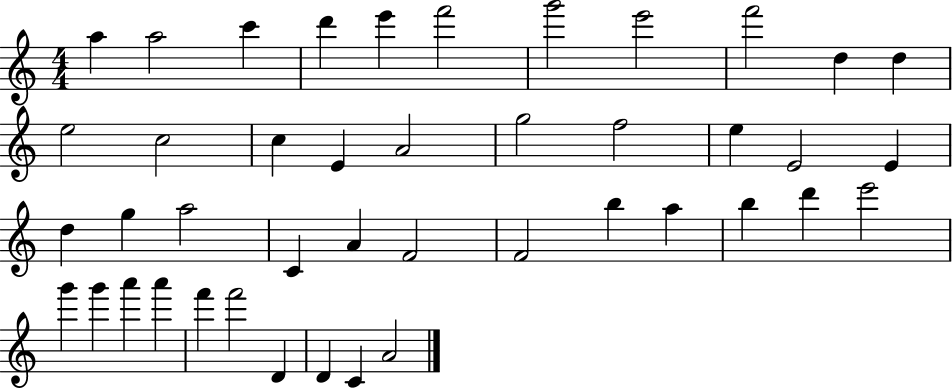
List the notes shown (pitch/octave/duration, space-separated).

A5/q A5/h C6/q D6/q E6/q F6/h G6/h E6/h F6/h D5/q D5/q E5/h C5/h C5/q E4/q A4/h G5/h F5/h E5/q E4/h E4/q D5/q G5/q A5/h C4/q A4/q F4/h F4/h B5/q A5/q B5/q D6/q E6/h G6/q G6/q A6/q A6/q F6/q F6/h D4/q D4/q C4/q A4/h